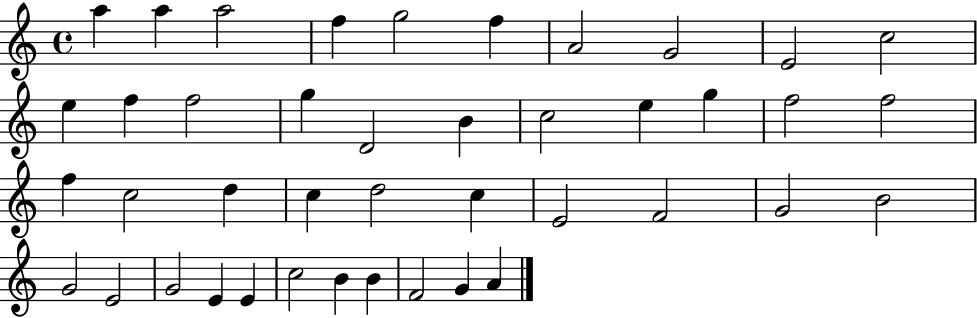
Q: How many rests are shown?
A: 0